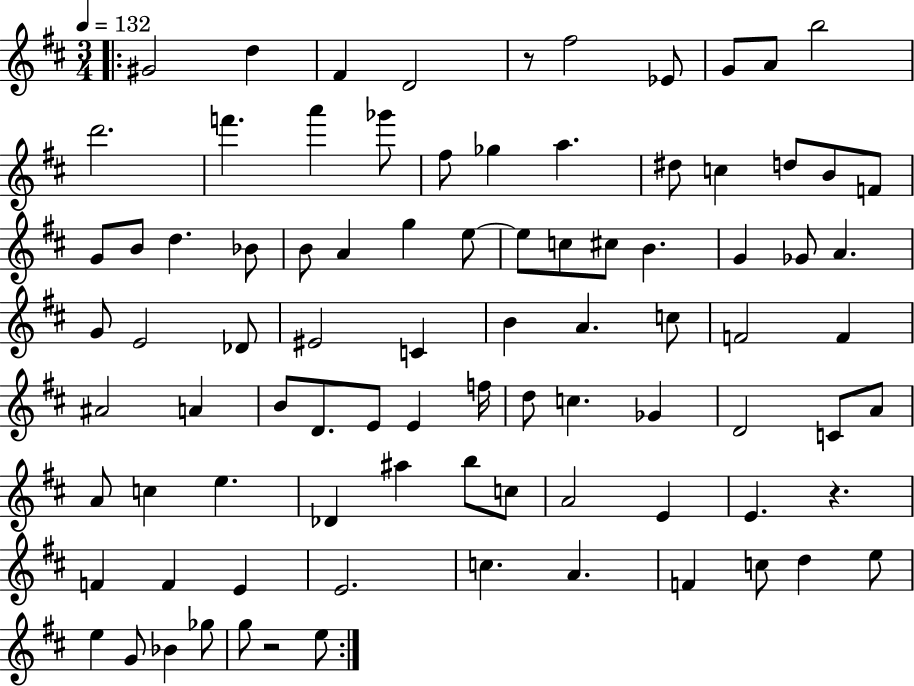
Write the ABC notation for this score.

X:1
T:
M:3/4
L:1/8
Q:1/4=132
K:D
|: ^G4 d2 | F2 D4 | z f4 _E | G A b4 |
d'6 | =f'3 a'2 _g' | f _g2 a3 | ^d =c2 =d B =F |
G B d3 _B | B A2 g2 e- | e =c ^c B3 | G2 _G A3 |
G E4 _D | ^E4 =C2 | B2 A3 =c | =F4 =F2 |
^A4 =A2 | B D3/2 E E2 =f/2 | d =c3 _G2 | D4 =C A |
A =c2 e3 | _D2 ^a2 b =c | A4 E2 | E3 z3 |
=F2 =F2 E2 | E6 | =c3 A3 | =F2 =c d2 e |
e2 G _B2 _g | g z4 e :|